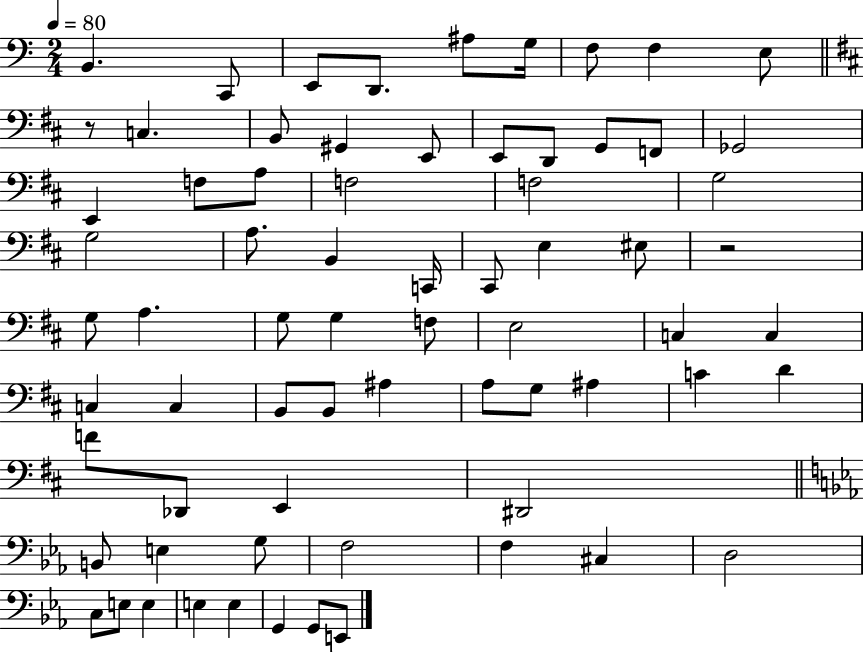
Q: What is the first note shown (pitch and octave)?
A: B2